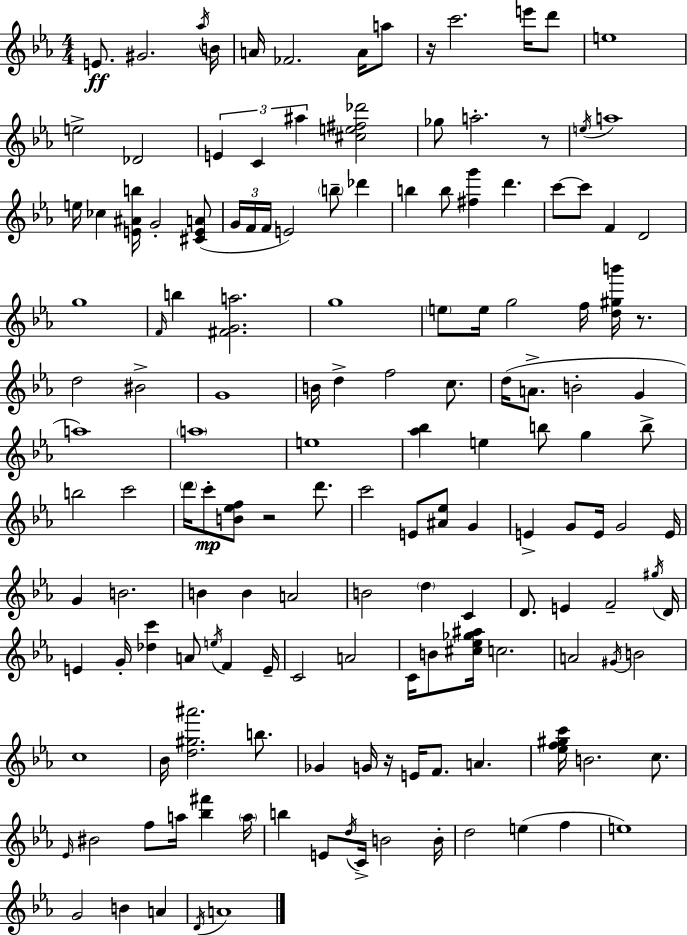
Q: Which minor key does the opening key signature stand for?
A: C minor